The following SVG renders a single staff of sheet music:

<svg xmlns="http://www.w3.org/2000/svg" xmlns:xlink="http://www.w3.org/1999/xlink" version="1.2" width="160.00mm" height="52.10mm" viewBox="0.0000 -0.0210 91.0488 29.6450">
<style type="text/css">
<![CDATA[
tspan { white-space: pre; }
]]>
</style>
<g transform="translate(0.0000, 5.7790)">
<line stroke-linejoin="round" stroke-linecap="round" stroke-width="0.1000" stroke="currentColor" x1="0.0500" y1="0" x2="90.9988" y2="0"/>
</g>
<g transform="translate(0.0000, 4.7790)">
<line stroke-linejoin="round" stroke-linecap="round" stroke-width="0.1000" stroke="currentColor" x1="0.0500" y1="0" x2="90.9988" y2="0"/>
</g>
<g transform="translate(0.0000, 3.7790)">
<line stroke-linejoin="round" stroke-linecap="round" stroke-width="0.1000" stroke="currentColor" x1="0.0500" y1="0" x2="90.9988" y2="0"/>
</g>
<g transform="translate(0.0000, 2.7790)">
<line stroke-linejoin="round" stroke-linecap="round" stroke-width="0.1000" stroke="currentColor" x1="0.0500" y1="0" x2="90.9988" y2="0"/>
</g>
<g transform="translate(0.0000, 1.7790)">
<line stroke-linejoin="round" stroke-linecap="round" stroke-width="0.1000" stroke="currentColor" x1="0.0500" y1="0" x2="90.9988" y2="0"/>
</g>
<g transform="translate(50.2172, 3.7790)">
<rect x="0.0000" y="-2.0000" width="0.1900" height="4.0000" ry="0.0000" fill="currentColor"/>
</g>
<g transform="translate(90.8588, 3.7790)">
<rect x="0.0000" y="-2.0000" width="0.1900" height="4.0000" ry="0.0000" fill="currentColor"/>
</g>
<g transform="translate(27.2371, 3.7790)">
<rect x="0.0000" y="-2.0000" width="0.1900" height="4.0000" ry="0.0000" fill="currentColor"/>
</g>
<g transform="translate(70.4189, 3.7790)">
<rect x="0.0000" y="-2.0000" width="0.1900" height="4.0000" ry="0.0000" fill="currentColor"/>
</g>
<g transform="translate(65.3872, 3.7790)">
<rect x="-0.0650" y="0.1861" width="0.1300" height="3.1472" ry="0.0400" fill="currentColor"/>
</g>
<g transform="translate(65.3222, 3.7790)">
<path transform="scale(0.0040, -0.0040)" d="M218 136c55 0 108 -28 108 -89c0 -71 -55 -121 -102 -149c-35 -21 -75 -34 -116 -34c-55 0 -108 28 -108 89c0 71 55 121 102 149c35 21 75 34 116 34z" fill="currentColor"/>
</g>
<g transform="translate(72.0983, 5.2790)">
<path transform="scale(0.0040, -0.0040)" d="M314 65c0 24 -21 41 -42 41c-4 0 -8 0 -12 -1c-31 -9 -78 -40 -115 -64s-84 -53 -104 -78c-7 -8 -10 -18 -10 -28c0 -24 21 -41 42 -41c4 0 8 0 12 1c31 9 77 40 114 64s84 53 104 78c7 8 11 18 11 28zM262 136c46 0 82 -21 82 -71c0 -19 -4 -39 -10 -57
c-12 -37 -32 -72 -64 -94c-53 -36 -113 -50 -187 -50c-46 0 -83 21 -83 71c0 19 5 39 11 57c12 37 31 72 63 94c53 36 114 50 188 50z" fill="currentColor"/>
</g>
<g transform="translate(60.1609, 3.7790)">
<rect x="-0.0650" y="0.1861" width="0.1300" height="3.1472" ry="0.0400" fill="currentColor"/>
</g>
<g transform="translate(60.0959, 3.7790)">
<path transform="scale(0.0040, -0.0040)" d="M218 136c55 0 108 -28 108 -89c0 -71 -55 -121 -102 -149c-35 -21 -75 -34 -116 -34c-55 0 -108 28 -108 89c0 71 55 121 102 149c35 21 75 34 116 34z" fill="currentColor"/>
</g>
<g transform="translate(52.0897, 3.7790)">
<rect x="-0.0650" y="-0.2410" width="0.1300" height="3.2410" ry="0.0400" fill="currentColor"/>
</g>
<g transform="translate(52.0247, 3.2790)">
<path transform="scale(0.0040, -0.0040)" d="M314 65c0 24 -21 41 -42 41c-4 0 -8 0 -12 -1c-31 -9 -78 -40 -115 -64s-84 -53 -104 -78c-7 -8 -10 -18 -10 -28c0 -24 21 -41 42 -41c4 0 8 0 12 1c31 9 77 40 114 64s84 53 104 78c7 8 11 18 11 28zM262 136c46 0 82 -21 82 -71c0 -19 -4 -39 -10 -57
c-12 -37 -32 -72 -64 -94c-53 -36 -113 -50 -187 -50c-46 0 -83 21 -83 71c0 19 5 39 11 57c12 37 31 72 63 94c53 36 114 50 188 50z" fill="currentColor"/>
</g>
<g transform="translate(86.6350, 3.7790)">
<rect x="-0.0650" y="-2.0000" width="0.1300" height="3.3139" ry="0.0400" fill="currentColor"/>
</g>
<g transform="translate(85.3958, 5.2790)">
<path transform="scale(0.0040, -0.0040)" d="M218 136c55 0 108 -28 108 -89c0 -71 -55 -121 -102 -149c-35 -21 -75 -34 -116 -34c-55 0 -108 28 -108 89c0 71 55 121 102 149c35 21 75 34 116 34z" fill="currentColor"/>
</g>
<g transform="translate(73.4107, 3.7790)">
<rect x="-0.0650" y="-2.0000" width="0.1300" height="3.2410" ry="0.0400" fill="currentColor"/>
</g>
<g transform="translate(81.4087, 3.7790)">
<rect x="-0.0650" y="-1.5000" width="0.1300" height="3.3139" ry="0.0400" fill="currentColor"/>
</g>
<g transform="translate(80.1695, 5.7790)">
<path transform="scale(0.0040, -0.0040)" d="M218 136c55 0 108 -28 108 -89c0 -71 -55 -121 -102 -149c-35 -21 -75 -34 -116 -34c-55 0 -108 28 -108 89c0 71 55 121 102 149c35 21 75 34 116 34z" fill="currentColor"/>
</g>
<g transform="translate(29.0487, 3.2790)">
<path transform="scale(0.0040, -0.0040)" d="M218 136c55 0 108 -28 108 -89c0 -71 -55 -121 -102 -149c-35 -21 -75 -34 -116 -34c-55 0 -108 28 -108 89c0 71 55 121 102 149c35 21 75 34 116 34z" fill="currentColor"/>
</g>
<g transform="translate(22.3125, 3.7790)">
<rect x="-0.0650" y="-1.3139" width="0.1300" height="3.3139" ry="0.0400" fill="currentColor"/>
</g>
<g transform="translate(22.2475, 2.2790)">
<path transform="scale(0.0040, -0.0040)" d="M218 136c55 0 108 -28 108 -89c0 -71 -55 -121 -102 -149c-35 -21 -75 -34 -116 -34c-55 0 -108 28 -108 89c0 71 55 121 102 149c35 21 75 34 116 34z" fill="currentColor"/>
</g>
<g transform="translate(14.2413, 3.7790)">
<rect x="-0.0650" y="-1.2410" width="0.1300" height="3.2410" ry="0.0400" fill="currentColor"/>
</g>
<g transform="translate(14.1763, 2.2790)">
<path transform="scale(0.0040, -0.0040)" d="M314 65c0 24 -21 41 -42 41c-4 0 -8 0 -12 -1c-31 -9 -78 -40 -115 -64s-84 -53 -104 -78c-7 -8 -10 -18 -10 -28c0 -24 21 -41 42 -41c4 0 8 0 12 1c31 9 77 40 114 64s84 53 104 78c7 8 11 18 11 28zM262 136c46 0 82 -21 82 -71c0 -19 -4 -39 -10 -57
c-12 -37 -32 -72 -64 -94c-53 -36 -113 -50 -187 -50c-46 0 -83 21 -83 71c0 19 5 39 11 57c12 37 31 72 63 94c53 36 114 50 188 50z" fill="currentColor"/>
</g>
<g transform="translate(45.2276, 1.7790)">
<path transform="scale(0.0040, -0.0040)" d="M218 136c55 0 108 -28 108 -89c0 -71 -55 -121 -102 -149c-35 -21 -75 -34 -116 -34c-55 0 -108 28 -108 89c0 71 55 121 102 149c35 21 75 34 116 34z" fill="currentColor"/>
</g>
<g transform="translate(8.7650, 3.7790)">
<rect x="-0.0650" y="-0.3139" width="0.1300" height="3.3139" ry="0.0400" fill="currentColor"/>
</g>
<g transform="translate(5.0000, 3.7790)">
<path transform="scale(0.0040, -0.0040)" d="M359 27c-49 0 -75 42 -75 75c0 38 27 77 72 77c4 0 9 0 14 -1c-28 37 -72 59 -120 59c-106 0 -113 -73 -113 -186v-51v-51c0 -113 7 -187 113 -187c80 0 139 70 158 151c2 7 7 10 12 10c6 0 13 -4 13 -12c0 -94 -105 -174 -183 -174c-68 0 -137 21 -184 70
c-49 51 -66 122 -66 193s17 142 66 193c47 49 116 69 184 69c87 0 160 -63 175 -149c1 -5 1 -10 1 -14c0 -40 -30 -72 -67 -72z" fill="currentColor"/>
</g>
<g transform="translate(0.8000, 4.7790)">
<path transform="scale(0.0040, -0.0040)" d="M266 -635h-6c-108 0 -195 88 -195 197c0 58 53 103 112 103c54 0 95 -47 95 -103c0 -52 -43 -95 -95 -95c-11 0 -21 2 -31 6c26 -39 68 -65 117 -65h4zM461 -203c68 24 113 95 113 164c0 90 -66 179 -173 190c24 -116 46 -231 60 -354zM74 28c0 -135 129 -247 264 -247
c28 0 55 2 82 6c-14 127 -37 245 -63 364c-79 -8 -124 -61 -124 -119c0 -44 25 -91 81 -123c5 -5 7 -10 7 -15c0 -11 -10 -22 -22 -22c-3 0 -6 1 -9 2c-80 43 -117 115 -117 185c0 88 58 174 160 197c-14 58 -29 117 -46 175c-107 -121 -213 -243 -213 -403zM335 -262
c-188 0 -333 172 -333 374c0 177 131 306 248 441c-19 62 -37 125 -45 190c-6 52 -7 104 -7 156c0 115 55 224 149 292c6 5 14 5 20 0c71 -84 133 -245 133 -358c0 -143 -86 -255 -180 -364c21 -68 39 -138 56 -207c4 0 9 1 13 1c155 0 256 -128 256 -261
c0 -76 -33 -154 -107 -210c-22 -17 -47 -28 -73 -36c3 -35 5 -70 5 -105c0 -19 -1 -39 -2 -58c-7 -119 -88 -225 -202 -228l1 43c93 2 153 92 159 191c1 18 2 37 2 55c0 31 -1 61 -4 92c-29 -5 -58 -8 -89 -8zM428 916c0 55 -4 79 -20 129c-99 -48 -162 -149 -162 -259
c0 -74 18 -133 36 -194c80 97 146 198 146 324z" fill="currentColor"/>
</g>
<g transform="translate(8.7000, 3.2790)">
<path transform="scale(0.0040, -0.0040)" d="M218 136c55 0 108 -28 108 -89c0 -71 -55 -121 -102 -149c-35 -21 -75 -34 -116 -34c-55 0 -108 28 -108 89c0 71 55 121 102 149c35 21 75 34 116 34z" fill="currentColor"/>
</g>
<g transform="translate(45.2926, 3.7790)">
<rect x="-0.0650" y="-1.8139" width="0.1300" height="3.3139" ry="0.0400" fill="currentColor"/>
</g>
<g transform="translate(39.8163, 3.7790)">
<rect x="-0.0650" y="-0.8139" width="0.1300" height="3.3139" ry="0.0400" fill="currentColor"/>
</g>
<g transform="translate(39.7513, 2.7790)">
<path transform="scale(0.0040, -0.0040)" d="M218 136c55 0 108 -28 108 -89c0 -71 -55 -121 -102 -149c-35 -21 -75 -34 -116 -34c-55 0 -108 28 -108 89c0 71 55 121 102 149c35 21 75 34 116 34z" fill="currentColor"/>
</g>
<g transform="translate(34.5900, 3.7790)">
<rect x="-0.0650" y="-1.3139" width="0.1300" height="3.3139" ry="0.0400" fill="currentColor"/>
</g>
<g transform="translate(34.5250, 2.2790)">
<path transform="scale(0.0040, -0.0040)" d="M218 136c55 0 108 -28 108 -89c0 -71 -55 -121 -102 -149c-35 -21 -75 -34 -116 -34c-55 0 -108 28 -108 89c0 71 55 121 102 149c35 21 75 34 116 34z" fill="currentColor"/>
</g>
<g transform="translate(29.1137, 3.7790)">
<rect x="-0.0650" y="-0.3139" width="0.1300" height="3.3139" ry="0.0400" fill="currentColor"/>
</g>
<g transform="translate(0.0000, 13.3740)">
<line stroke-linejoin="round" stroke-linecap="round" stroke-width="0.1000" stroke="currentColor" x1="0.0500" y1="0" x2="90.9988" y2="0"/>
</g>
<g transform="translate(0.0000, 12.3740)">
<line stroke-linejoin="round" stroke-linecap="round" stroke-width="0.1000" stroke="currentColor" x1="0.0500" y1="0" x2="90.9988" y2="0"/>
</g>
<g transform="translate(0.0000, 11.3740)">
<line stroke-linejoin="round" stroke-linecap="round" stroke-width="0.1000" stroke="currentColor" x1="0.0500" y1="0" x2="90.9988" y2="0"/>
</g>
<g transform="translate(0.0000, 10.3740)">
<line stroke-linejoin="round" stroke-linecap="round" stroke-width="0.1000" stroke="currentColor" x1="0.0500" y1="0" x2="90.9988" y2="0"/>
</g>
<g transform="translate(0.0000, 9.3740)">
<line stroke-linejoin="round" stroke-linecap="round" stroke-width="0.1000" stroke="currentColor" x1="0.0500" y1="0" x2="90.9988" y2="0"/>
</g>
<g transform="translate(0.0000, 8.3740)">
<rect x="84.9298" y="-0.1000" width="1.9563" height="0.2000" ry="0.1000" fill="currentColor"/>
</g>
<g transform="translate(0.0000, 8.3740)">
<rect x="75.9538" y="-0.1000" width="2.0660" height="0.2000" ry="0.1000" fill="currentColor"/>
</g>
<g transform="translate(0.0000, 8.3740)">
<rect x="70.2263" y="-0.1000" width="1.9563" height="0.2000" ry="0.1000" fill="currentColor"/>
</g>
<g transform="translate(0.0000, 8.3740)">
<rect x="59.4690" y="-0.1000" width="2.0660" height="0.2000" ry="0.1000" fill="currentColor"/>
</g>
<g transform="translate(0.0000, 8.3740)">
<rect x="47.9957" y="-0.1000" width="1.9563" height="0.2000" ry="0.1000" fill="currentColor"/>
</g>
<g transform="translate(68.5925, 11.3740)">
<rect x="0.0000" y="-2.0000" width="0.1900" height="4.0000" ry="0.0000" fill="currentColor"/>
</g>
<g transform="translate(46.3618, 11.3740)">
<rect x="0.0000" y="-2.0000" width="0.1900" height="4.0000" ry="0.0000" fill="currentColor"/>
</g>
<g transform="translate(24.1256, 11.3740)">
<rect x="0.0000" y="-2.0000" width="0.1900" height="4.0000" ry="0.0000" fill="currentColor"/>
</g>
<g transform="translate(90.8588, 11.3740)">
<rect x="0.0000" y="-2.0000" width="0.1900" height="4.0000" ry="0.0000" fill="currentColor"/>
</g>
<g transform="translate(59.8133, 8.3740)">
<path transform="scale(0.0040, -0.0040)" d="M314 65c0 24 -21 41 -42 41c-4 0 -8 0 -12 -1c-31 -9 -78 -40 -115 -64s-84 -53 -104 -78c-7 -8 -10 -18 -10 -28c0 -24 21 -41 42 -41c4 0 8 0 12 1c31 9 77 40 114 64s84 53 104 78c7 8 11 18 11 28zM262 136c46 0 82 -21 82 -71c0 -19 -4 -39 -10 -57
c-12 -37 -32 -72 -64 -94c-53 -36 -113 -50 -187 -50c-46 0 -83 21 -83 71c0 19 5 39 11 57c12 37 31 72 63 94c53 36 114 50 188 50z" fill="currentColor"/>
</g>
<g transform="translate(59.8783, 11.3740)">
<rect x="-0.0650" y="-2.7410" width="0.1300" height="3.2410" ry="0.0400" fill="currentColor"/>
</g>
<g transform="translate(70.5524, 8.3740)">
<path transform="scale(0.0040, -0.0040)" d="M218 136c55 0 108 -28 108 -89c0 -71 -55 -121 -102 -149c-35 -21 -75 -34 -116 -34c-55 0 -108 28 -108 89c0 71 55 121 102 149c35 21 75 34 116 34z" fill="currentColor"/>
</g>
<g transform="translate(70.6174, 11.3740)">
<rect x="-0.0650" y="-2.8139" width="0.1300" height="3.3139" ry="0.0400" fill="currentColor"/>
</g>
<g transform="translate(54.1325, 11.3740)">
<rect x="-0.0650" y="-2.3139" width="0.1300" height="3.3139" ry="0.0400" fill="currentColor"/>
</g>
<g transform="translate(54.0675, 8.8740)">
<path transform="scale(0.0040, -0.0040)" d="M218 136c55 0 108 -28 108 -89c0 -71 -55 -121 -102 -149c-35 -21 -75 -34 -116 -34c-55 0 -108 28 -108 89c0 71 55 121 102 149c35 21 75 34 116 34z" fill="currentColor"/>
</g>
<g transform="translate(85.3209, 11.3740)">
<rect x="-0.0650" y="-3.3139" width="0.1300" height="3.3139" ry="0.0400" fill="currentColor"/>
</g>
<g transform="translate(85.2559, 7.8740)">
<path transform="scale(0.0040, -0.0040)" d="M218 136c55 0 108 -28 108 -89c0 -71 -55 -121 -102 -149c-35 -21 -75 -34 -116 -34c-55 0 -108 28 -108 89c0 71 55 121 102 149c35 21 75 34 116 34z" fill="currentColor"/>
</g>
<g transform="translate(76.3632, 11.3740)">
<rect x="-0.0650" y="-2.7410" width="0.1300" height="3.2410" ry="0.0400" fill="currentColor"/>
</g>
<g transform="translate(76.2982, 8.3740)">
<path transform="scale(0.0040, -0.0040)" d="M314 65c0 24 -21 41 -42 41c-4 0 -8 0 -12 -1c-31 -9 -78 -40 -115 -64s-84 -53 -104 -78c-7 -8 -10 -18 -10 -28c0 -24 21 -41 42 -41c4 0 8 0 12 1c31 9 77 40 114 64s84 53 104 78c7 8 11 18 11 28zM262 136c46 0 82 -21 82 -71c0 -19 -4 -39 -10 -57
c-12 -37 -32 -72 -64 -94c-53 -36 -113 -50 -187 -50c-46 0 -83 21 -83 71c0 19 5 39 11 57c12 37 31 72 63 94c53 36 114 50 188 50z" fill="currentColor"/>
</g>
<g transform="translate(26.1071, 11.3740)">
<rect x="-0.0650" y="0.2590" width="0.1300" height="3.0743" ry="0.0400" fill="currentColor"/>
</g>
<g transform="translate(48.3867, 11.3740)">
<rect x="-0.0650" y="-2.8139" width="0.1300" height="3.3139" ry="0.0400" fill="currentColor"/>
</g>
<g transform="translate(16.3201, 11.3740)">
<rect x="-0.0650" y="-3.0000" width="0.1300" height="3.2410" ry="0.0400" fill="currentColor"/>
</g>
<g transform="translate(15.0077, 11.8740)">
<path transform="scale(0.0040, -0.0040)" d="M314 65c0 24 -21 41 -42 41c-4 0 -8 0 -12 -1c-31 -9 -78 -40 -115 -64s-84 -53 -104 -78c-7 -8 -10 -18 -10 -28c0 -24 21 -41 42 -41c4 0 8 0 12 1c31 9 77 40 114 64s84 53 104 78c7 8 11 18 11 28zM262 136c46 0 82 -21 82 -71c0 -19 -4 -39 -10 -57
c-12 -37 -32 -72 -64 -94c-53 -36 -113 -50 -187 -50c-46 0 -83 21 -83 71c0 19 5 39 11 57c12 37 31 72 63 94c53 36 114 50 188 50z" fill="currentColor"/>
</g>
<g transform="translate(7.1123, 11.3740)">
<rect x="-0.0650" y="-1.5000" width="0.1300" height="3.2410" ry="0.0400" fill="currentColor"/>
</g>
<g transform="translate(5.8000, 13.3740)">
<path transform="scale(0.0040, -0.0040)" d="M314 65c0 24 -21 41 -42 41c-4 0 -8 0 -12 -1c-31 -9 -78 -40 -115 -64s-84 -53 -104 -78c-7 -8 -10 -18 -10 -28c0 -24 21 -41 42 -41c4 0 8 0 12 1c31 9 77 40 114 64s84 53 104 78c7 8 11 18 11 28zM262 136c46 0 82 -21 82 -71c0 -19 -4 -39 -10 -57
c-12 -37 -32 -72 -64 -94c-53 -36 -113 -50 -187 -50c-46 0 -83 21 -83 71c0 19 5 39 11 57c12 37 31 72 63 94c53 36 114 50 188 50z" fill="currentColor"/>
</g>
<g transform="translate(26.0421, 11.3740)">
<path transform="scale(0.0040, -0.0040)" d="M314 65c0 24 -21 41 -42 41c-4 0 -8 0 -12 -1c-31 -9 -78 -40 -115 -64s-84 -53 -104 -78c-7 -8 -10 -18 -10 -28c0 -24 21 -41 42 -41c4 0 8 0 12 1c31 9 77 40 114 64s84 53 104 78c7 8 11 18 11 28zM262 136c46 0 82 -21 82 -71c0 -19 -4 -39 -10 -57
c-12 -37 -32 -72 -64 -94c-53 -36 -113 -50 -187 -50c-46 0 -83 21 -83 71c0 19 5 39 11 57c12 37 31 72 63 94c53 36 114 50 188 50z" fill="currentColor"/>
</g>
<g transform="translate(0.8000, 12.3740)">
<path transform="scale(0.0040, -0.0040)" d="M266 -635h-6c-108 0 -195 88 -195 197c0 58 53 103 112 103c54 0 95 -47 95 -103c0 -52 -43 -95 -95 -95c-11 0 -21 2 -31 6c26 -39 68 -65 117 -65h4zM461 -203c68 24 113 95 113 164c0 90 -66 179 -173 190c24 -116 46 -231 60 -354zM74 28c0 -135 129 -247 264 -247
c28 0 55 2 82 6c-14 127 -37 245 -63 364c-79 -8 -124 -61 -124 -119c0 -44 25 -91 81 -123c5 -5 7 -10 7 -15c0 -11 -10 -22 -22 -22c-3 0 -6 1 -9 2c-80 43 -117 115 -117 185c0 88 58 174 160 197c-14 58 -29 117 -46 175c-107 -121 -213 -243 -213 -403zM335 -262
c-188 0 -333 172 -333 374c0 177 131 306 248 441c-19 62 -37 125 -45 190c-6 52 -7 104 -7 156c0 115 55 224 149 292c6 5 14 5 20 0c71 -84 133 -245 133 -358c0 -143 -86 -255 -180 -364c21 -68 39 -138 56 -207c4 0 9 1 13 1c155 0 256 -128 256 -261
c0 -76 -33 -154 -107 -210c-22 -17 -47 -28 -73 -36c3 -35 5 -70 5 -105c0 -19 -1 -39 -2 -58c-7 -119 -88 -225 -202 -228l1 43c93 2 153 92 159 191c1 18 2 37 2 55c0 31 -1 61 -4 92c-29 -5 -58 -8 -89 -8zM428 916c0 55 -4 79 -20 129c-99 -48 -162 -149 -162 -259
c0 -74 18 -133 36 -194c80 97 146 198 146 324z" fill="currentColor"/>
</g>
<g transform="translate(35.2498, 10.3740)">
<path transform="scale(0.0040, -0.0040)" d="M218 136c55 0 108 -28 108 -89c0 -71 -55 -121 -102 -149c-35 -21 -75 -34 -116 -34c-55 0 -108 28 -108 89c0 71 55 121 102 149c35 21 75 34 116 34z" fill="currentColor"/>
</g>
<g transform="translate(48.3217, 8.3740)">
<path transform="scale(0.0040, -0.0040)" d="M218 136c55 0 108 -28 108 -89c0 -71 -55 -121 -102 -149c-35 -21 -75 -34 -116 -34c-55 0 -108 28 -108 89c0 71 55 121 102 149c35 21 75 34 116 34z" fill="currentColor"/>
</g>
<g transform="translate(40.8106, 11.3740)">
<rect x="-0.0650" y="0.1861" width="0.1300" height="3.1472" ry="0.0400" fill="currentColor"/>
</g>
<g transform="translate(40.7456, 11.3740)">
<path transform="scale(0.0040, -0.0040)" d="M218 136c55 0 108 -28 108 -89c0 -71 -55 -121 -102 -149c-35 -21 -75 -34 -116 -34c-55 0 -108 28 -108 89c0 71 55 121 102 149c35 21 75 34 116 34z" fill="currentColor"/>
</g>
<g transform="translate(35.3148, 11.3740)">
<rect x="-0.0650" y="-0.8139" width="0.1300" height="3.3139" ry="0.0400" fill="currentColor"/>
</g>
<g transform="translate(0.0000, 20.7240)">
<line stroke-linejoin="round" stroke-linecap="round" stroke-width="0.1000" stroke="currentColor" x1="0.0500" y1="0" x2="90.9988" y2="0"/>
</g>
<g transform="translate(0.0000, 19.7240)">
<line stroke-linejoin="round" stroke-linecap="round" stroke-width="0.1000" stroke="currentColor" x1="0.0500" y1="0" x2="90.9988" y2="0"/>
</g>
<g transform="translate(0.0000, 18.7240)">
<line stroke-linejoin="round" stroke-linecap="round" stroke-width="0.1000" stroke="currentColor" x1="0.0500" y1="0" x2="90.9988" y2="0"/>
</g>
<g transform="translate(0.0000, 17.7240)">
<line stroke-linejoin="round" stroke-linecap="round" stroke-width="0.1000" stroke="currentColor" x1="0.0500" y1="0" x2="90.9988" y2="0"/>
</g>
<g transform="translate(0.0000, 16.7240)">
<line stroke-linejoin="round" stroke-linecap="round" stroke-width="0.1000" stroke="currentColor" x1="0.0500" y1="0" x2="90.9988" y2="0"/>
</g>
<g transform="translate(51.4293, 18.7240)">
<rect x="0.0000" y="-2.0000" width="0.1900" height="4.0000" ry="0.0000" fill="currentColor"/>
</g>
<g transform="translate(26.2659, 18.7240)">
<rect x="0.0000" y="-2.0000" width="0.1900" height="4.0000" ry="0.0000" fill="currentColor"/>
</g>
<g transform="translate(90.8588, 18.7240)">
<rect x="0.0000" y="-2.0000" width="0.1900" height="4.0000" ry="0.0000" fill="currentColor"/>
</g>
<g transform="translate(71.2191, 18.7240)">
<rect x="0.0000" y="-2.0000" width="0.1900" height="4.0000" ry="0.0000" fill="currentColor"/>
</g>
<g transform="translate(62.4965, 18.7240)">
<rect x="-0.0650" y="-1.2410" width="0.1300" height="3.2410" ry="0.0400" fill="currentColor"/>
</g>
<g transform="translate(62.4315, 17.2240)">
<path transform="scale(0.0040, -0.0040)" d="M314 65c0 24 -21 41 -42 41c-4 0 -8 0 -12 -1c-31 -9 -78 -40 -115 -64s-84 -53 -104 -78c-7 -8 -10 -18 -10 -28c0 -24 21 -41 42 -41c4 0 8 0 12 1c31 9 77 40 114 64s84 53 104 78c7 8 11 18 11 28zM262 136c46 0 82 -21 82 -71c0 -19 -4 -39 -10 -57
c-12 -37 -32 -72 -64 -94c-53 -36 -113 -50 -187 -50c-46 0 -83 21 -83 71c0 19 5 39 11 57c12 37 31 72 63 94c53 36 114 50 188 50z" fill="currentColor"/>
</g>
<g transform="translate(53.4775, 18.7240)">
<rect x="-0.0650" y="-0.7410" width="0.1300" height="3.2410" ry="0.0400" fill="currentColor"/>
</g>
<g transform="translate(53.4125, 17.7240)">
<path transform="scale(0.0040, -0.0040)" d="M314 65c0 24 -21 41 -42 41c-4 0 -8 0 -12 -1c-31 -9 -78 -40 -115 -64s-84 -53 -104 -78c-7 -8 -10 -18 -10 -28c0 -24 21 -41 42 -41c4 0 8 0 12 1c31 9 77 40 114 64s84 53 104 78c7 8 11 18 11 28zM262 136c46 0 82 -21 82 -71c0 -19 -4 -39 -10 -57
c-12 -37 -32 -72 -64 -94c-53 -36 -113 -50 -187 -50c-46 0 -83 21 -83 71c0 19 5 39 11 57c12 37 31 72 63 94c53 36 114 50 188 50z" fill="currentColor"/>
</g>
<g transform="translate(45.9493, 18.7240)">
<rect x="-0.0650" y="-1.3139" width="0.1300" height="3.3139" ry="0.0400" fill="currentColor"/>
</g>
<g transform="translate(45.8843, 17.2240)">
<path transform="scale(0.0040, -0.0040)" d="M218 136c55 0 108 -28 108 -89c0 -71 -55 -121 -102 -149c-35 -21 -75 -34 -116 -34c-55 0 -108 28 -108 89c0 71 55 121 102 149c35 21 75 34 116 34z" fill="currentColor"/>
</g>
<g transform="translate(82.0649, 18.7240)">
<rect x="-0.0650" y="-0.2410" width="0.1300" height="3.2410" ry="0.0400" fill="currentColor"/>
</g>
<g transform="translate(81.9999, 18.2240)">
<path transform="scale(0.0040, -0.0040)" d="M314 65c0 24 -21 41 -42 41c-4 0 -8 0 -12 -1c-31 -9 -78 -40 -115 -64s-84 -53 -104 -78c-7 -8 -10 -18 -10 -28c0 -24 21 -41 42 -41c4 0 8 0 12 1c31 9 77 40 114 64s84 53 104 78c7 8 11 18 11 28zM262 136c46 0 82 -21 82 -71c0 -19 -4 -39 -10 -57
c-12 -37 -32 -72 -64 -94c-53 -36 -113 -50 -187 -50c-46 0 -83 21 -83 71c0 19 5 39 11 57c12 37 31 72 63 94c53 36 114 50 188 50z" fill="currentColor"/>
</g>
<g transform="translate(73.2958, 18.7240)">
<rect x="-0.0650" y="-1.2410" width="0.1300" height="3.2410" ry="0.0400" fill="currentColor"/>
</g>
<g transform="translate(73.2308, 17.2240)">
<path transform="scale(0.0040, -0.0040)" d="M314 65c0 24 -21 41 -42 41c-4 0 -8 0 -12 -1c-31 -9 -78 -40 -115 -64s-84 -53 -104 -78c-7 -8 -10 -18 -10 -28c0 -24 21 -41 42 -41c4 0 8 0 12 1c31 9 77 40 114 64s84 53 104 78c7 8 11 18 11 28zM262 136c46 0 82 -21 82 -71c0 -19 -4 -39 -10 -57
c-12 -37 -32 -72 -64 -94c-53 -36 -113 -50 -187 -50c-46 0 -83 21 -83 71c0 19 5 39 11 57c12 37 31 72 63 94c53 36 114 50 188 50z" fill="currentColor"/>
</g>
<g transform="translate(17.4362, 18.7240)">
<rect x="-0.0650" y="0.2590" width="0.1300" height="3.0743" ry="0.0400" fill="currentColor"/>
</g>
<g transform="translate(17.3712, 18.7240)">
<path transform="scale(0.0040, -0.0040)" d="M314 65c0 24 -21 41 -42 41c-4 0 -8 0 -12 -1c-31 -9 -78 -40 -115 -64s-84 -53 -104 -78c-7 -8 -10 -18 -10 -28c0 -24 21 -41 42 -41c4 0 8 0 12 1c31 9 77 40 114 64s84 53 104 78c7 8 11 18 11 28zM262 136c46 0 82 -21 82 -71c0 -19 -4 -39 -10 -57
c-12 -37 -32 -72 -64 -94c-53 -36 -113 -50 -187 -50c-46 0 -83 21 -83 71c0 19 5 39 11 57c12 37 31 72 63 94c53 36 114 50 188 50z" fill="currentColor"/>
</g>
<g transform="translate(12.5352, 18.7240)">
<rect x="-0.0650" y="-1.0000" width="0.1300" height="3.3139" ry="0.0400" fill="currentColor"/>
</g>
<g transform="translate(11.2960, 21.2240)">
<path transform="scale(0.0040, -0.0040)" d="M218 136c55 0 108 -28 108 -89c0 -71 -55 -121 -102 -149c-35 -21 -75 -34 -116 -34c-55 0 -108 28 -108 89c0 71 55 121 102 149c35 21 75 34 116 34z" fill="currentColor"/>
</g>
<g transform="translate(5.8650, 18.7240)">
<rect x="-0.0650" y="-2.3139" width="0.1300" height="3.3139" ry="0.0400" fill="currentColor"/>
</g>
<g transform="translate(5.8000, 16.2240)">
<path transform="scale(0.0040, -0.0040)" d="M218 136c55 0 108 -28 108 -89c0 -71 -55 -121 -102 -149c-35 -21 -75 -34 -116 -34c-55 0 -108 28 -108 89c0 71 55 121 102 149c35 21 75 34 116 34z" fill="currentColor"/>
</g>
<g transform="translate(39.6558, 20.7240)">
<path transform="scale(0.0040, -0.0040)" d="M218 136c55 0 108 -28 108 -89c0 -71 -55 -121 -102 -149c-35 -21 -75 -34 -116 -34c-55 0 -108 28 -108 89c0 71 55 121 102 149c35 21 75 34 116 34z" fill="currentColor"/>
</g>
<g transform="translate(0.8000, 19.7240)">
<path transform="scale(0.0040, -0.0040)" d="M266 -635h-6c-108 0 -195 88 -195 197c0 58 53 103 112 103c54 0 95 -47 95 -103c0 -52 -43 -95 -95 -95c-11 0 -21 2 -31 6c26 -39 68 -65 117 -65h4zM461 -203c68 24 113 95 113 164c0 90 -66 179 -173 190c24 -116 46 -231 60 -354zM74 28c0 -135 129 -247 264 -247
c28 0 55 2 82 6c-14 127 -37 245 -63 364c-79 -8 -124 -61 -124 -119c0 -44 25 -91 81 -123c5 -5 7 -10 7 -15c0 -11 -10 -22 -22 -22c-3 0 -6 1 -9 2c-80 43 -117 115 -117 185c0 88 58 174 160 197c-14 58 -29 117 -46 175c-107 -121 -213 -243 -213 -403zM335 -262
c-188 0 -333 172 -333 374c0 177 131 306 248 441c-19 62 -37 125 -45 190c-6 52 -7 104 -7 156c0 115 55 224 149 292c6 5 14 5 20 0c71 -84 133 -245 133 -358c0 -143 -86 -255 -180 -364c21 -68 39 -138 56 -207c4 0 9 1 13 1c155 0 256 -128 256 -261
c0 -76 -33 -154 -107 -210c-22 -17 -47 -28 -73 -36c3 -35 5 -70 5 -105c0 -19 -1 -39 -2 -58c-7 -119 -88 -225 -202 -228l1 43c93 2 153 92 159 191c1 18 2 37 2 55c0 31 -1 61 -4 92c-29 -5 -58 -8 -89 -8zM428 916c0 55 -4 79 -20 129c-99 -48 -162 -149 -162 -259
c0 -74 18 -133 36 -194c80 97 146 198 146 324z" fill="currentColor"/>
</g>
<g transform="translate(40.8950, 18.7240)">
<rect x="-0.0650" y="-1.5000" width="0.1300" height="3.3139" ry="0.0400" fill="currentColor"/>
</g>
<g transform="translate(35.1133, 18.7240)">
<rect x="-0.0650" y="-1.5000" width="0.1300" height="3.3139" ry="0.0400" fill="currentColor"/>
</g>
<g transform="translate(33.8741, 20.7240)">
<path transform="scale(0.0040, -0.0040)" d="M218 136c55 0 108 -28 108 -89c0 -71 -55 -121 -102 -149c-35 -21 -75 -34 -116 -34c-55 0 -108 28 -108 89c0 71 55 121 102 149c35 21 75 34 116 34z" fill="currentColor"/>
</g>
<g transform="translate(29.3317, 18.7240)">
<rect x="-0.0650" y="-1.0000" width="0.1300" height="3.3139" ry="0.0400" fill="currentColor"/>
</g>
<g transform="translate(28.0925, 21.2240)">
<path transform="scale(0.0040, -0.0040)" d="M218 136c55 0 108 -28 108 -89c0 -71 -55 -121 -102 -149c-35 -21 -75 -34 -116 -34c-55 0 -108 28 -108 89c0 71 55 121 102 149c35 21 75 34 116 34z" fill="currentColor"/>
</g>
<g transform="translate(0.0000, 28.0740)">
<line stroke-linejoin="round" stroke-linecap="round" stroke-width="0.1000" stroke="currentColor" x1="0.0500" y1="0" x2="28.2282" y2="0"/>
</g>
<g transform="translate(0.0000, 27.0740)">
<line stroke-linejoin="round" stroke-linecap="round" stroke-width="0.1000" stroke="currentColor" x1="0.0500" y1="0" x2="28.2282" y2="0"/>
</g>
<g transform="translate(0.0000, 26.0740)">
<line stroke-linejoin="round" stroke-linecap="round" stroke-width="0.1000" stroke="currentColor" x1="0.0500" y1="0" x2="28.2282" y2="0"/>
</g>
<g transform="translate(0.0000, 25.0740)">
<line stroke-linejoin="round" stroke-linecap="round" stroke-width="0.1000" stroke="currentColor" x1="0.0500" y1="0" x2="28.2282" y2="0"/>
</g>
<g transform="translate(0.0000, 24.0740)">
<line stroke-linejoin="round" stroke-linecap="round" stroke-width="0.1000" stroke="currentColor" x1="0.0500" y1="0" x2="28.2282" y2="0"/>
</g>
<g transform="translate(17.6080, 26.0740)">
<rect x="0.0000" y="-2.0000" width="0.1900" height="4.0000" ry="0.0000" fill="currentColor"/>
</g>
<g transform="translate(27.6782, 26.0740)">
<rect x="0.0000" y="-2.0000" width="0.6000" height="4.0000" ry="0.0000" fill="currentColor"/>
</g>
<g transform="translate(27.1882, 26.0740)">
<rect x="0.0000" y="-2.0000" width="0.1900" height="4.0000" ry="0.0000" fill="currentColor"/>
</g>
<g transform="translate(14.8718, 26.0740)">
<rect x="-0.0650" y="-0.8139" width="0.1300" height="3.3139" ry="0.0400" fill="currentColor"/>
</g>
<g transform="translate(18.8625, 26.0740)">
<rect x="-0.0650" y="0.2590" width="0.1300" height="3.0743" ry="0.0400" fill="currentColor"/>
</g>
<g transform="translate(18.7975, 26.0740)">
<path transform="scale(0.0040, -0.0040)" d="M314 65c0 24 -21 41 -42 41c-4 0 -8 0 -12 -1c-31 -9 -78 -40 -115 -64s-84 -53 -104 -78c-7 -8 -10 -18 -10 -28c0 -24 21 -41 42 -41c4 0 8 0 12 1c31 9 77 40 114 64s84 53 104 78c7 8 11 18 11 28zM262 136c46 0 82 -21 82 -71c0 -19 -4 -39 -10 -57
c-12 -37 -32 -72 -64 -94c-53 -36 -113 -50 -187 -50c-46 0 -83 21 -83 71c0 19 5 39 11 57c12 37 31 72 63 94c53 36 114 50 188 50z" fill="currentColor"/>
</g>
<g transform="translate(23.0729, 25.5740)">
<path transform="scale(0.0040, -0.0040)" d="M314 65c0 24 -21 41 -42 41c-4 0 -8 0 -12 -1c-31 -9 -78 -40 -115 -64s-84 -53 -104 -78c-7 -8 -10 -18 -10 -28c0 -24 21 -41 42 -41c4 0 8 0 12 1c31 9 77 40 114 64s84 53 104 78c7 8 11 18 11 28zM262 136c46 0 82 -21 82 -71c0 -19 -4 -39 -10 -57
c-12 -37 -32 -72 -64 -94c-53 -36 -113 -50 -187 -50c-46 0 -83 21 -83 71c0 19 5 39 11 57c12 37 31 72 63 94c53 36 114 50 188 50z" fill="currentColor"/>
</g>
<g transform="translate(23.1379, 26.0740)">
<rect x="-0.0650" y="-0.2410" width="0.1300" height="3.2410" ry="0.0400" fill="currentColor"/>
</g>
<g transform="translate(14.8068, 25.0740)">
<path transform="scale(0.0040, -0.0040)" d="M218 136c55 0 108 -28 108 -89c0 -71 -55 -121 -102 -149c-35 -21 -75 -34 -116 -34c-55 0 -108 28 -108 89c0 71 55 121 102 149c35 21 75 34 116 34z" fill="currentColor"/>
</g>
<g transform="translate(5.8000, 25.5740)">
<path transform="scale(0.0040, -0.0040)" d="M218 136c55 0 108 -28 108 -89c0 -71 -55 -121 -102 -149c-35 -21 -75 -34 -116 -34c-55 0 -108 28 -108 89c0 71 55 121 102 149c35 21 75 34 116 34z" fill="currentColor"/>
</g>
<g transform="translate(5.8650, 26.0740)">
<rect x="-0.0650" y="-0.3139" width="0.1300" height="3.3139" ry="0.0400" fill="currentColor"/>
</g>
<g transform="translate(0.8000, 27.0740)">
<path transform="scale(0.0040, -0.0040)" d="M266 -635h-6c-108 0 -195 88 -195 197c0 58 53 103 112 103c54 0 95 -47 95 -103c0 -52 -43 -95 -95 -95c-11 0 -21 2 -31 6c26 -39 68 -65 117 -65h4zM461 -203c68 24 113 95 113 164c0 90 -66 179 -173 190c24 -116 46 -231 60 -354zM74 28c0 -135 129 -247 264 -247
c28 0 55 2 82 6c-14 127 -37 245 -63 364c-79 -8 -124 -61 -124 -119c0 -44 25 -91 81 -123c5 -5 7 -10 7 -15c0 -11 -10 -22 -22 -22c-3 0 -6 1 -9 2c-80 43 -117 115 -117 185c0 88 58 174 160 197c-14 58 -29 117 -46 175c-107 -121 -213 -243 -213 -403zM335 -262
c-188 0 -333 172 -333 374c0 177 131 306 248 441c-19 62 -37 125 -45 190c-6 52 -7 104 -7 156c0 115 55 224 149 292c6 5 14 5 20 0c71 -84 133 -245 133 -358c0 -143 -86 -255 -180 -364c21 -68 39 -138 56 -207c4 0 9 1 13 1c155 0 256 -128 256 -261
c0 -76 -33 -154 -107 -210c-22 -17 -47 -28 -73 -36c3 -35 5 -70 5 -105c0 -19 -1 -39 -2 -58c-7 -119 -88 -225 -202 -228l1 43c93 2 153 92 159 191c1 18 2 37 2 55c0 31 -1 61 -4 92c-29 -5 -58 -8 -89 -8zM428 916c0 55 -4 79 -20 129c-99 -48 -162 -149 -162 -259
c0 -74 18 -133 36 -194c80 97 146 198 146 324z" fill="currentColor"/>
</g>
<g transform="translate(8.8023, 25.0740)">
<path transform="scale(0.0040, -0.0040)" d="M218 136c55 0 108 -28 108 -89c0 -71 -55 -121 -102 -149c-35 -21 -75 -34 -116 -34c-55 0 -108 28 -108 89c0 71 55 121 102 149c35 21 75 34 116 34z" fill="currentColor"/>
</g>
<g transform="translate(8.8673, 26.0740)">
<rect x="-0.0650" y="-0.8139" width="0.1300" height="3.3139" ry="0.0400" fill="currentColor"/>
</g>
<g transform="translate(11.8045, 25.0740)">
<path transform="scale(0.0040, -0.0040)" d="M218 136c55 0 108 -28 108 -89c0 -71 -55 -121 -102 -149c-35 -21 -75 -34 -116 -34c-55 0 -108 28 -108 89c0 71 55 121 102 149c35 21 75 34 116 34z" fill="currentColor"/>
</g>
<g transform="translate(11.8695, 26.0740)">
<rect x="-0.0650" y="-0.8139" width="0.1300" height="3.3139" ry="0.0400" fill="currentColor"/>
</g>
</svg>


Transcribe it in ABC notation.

X:1
T:
M:C
L:1/8
K:C
c2 e4 e2 | c2 e2 d2 f2 | c4 B2 B2 | F4 E2 F2 |
E4 A4 | B4 d2 B2 | a2 g2 a4 | a2 a4 b2 |
g2 D2 B4 | D2 E2 E2 e2 | d4 e4 | e4 c4 |
c2 d2 d2 d2 | B4 c4 |]